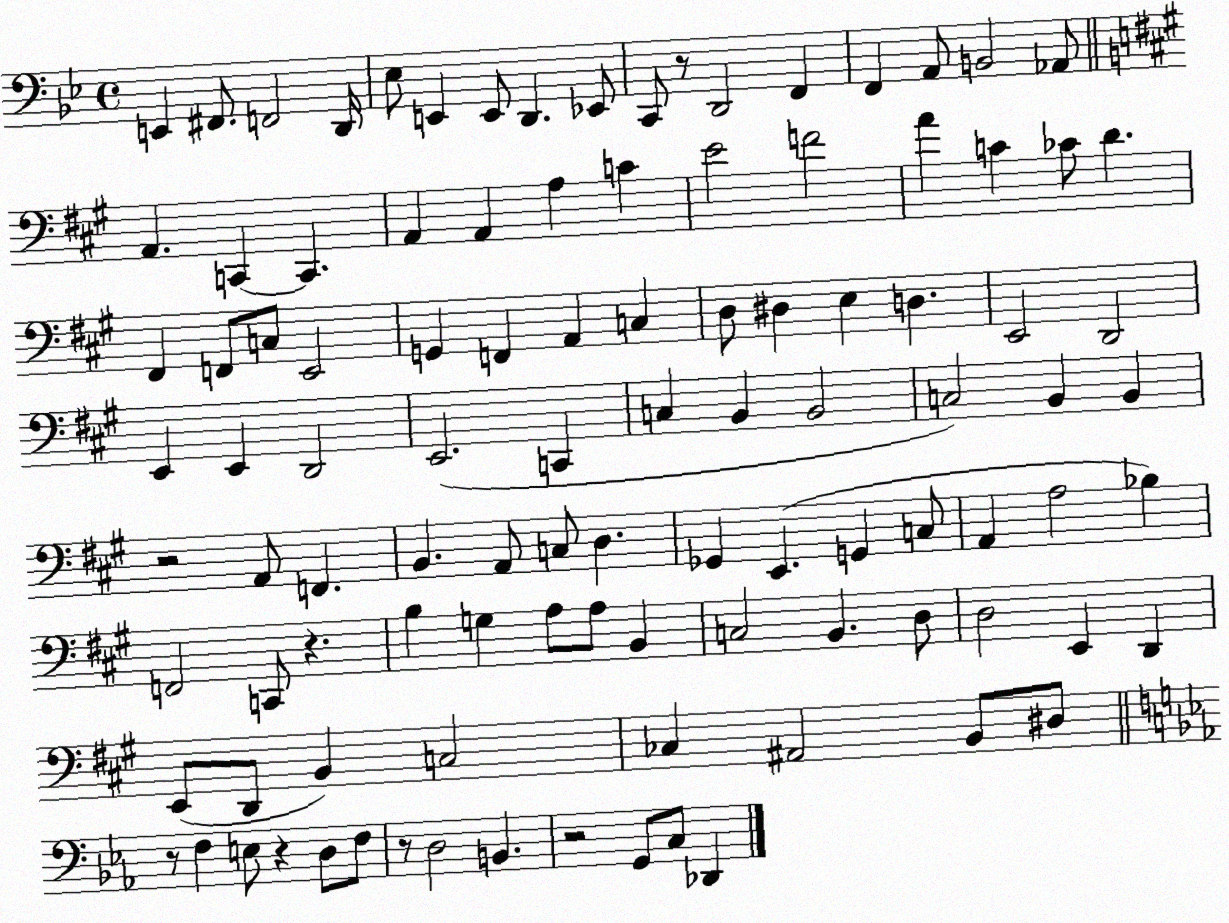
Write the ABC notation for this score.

X:1
T:
M:C
L:1/8
K:Bb clef=bass
=E,,2 ^F,,3/2 =F,,4 D,,/2 | E, =E,,2 =E,, D,,3 _E,, | C,, z D,,4 F,,2 | F,,2 A,, =B,,4 _A,, ||
K:A clef=bass
A,,3 =C,,2- =C,,3 | A,,2 A,,2 A,2 =C2 | E4 =F4 | A2 =C2 _C D3 |
F,,2 =F,, =C, E,,4 | =G,,2 =F,,2 A,,2 =C,2 | D, ^D,2 E,2 =D,3 | E,,4 D,,4 |
E,,2 E,,2 D,,4 | (E,,6 =C,,2 | =C,2 B,,2 B,,4 | =C,4) B,,2 B,,2 |
z4 A,, =F,,3 | B,,3 A,, =C, D,3 | _G,,2 (E,,3 =G,,2 =C, | A,,2 A,4 _B,2) |
=F,,4 =C,, z3 | B,2 =G,2 A, A, B,,2 | =C,4 B,,3 D, | D,4 E,,2 D,,2 |
(E,, D,, B,,2) =C,4 | _C,2 ^A,,4 B,, ^D, ||
K:Cm clef=bass
z F,2 =E, z2 D, F, | z D,4 =B,,3 | z4 G,, C, _D,,2 |]